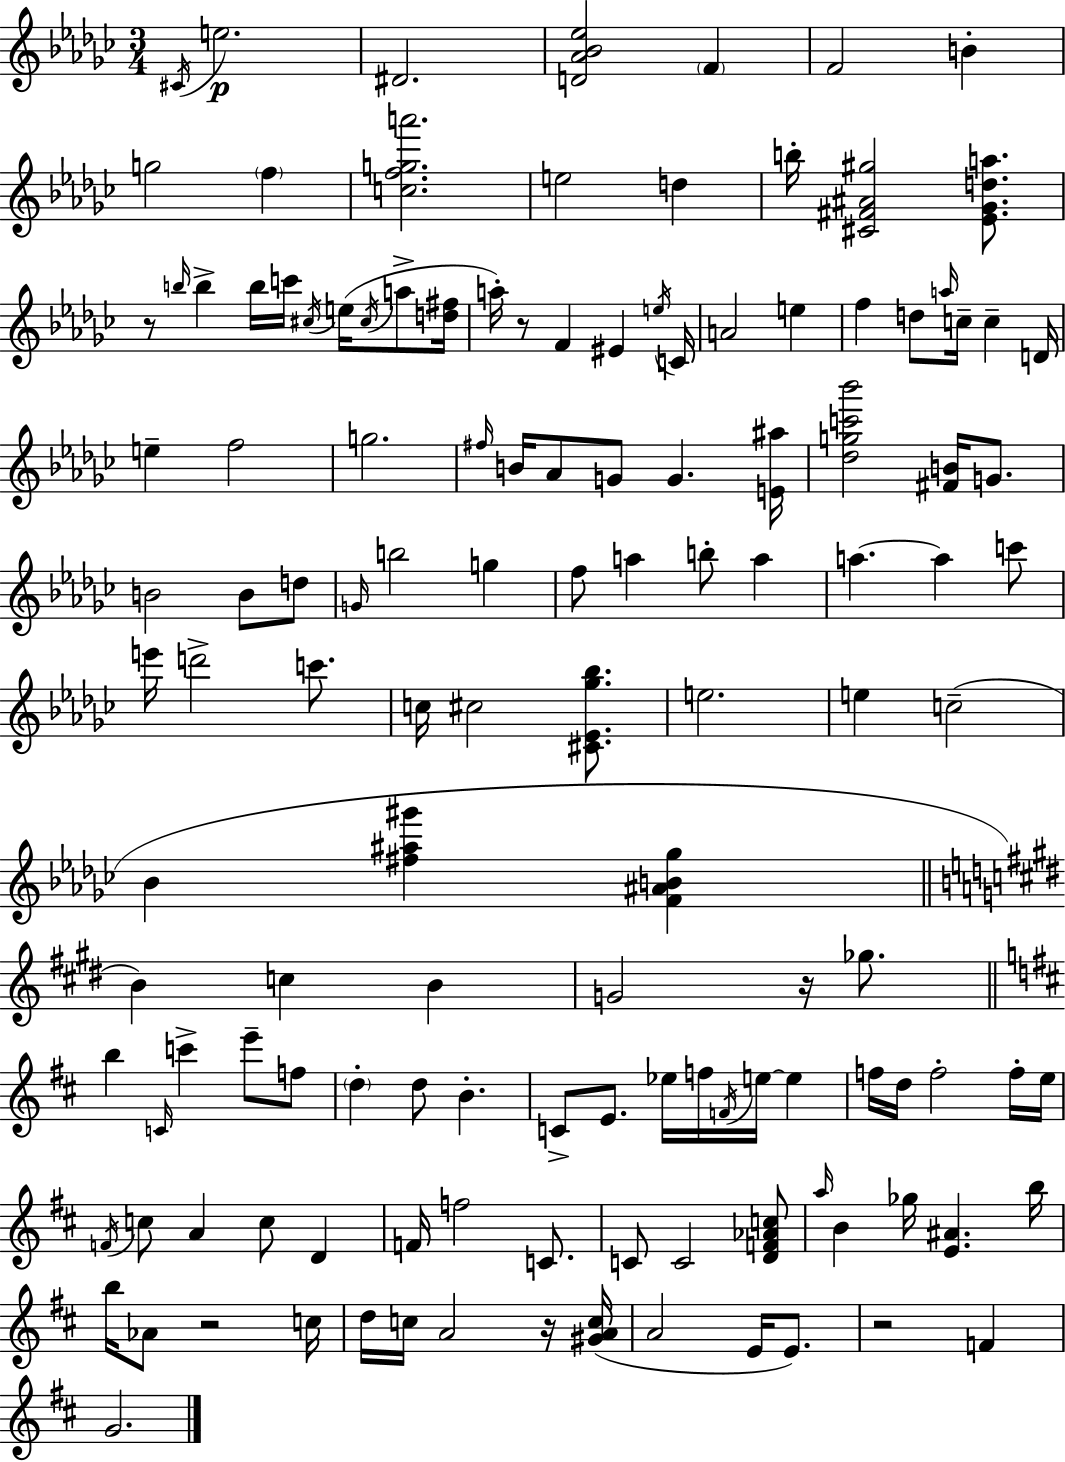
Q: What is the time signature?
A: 3/4